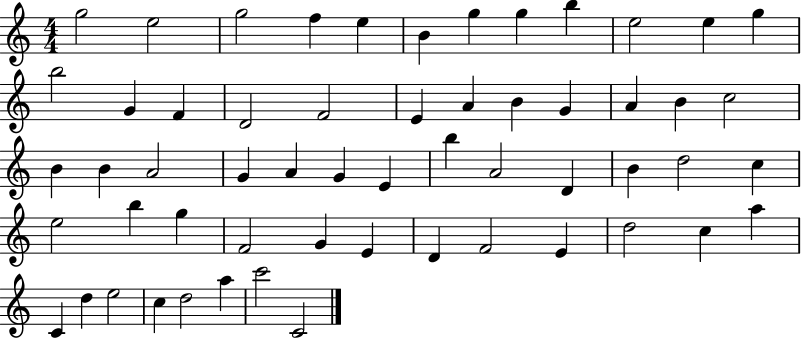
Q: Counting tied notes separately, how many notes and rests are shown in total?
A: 57